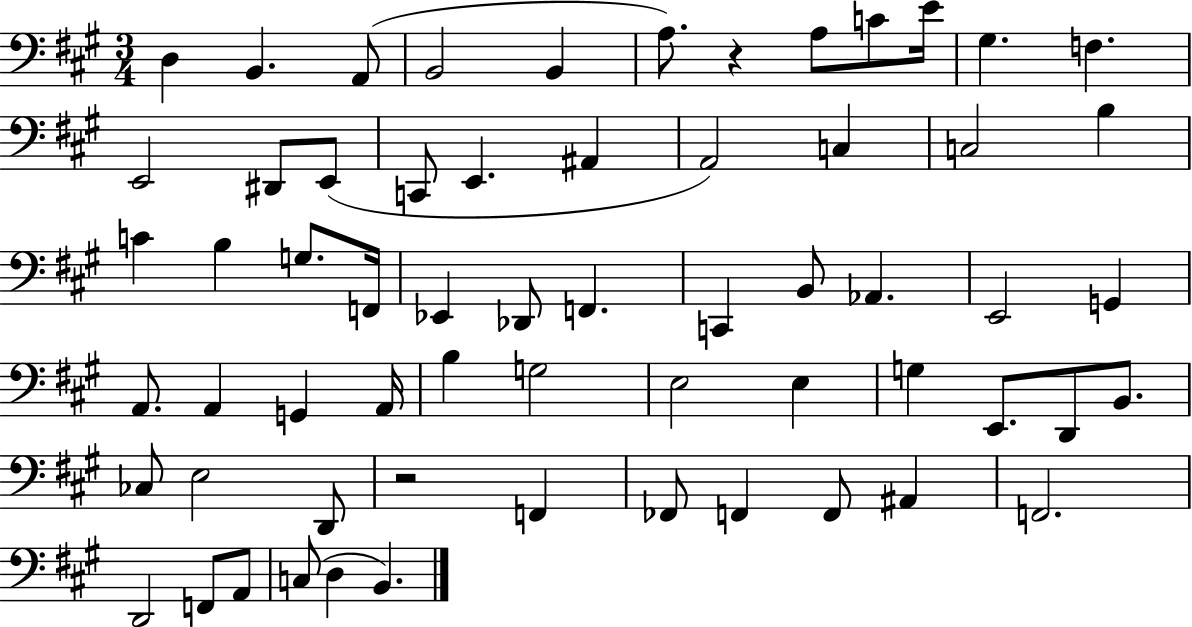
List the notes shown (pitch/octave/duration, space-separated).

D3/q B2/q. A2/e B2/h B2/q A3/e. R/q A3/e C4/e E4/s G#3/q. F3/q. E2/h D#2/e E2/e C2/e E2/q. A#2/q A2/h C3/q C3/h B3/q C4/q B3/q G3/e. F2/s Eb2/q Db2/e F2/q. C2/q B2/e Ab2/q. E2/h G2/q A2/e. A2/q G2/q A2/s B3/q G3/h E3/h E3/q G3/q E2/e. D2/e B2/e. Cb3/e E3/h D2/e R/h F2/q Fb2/e F2/q F2/e A#2/q F2/h. D2/h F2/e A2/e C3/e D3/q B2/q.